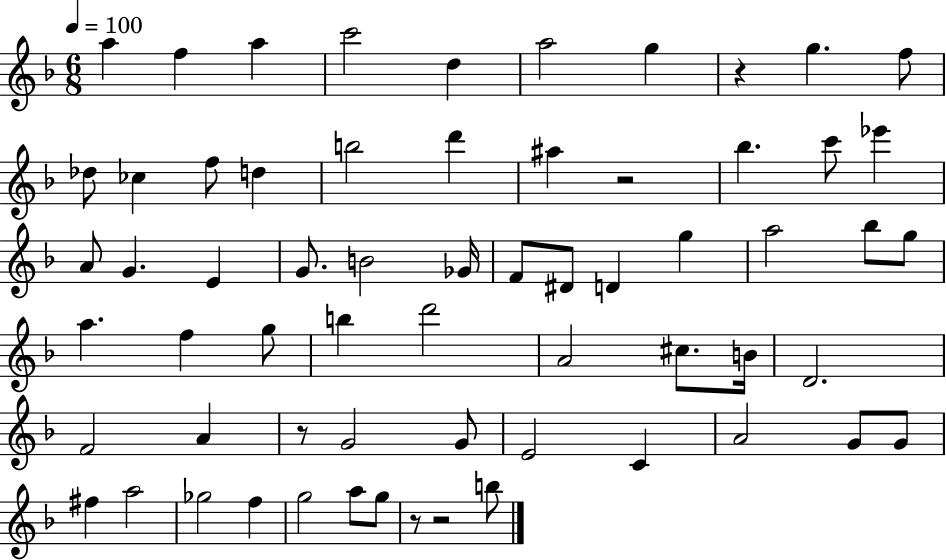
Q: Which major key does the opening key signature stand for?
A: F major